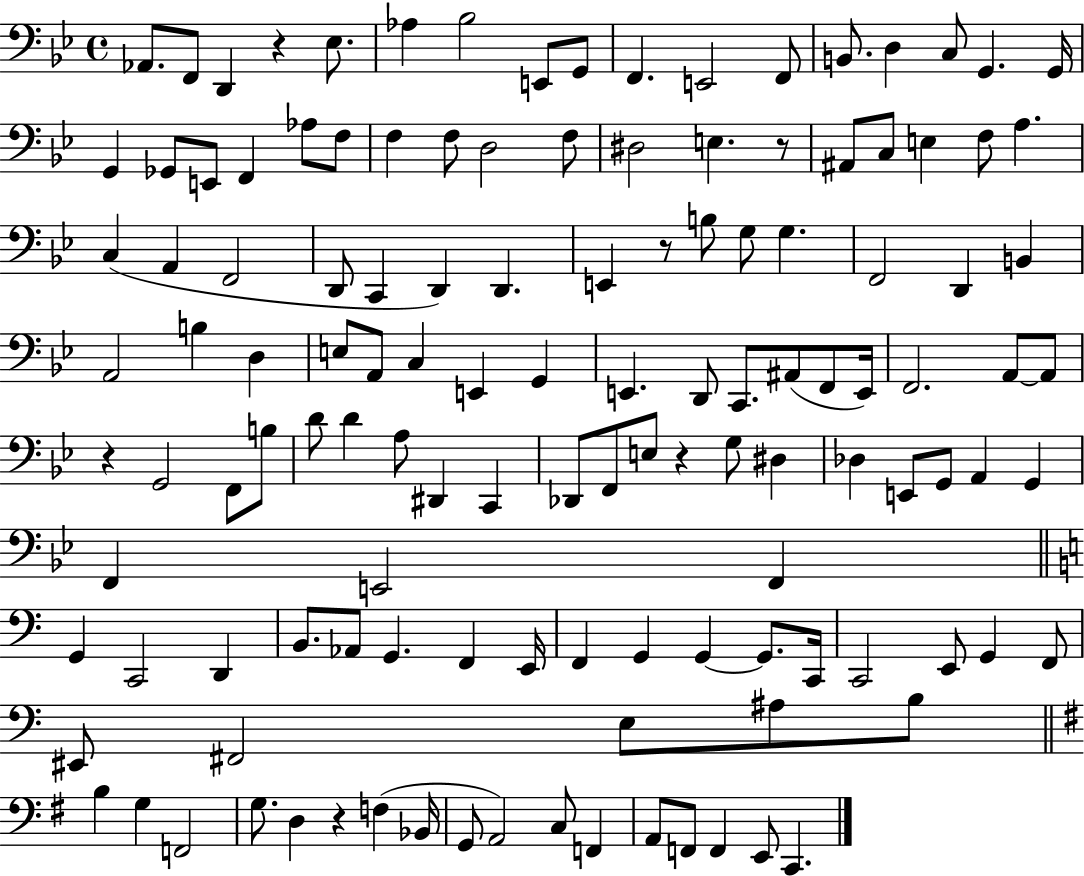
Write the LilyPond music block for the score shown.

{
  \clef bass
  \time 4/4
  \defaultTimeSignature
  \key bes \major
  aes,8. f,8 d,4 r4 ees8. | aes4 bes2 e,8 g,8 | f,4. e,2 f,8 | b,8. d4 c8 g,4. g,16 | \break g,4 ges,8 e,8 f,4 aes8 f8 | f4 f8 d2 f8 | dis2 e4. r8 | ais,8 c8 e4 f8 a4. | \break c4( a,4 f,2 | d,8 c,4 d,4) d,4. | e,4 r8 b8 g8 g4. | f,2 d,4 b,4 | \break a,2 b4 d4 | e8 a,8 c4 e,4 g,4 | e,4. d,8 c,8. ais,8( f,8 e,16) | f,2. a,8~ a,8 | \break r4 g,2 f,8 b8 | d'8 d'4 a8 dis,4 c,4 | des,8 f,8 e8 r4 g8 dis4 | des4 e,8 g,8 a,4 g,4 | \break f,4 e,2 f,4 | \bar "||" \break \key a \minor g,4 c,2 d,4 | b,8. aes,8 g,4. f,4 e,16 | f,4 g,4 g,4~ g,8. c,16 | c,2 e,8 g,4 f,8 | \break eis,8 fis,2 e8 ais8 b8 | \bar "||" \break \key e \minor b4 g4 f,2 | g8. d4 r4 f4( bes,16 | g,8 a,2) c8 f,4 | a,8 f,8 f,4 e,8 c,4. | \break \bar "|."
}